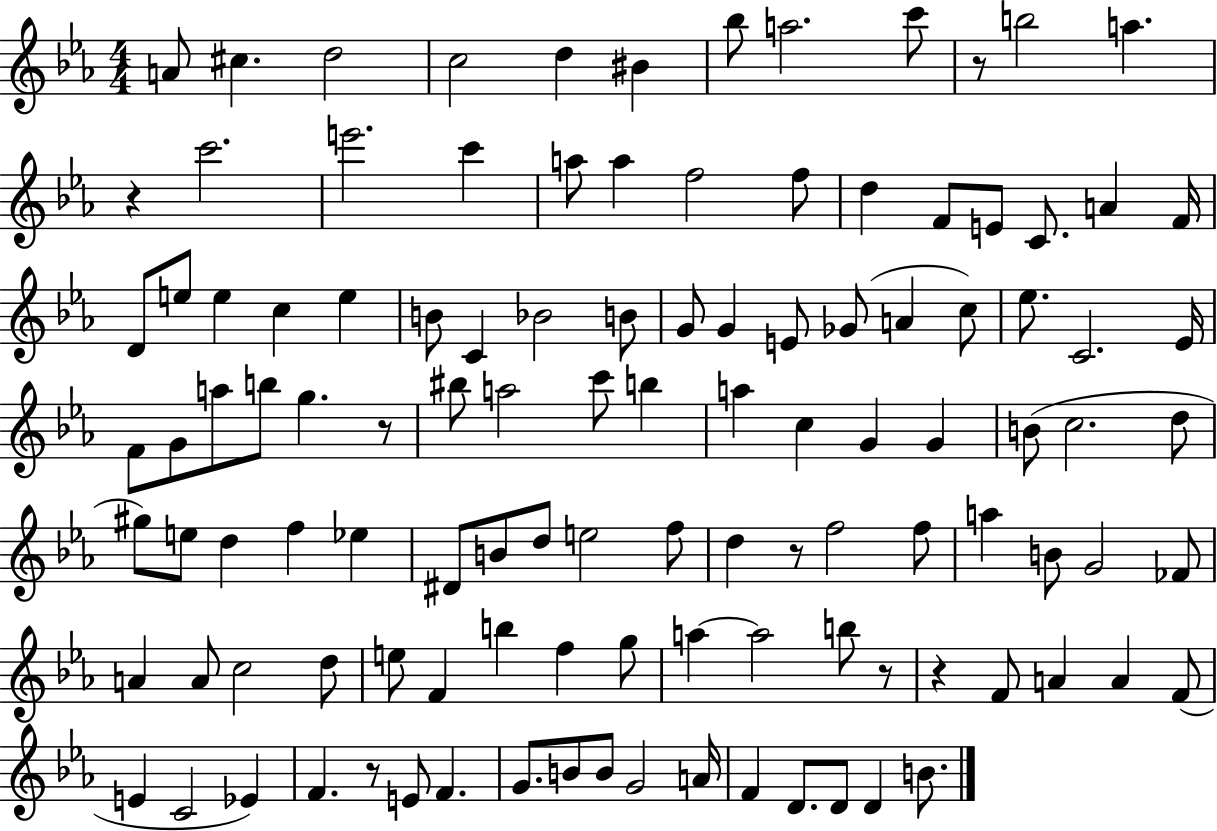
A4/e C#5/q. D5/h C5/h D5/q B#4/q Bb5/e A5/h. C6/e R/e B5/h A5/q. R/q C6/h. E6/h. C6/q A5/e A5/q F5/h F5/e D5/q F4/e E4/e C4/e. A4/q F4/s D4/e E5/e E5/q C5/q E5/q B4/e C4/q Bb4/h B4/e G4/e G4/q E4/e Gb4/e A4/q C5/e Eb5/e. C4/h. Eb4/s F4/e G4/e A5/e B5/e G5/q. R/e B#5/e A5/h C6/e B5/q A5/q C5/q G4/q G4/q B4/e C5/h. D5/e G#5/e E5/e D5/q F5/q Eb5/q D#4/e B4/e D5/e E5/h F5/e D5/q R/e F5/h F5/e A5/q B4/e G4/h Fb4/e A4/q A4/e C5/h D5/e E5/e F4/q B5/q F5/q G5/e A5/q A5/h B5/e R/e R/q F4/e A4/q A4/q F4/e E4/q C4/h Eb4/q F4/q. R/e E4/e F4/q. G4/e. B4/e B4/e G4/h A4/s F4/q D4/e. D4/e D4/q B4/e.